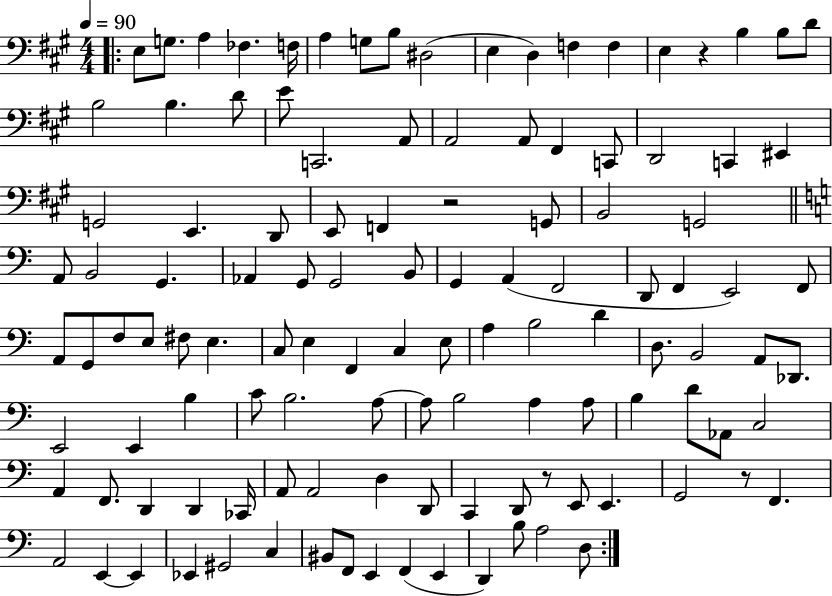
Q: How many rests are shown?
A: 4